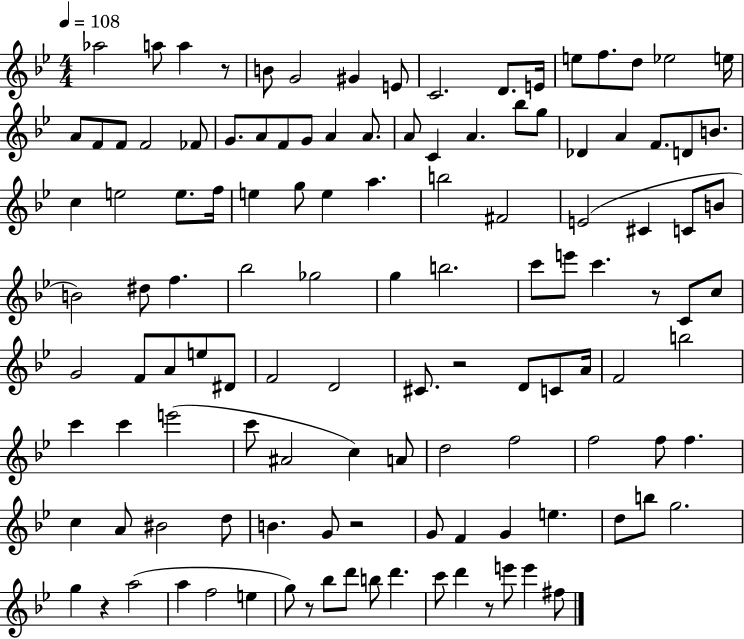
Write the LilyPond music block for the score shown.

{
  \clef treble
  \numericTimeSignature
  \time 4/4
  \key bes \major
  \tempo 4 = 108
  aes''2 a''8 a''4 r8 | b'8 g'2 gis'4 e'8 | c'2. d'8. e'16 | e''8 f''8. d''8 ees''2 e''16 | \break a'8 f'8 f'8 f'2 fes'8 | g'8. a'8 f'8 g'8 a'4 a'8. | a'8 c'4 a'4. bes''8 g''8 | des'4 a'4 f'8. d'8 b'8. | \break c''4 e''2 e''8. f''16 | e''4 g''8 e''4 a''4. | b''2 fis'2 | e'2( cis'4 c'8 b'8 | \break b'2) dis''8 f''4. | bes''2 ges''2 | g''4 b''2. | c'''8 e'''8 c'''4. r8 c'8 c''8 | \break g'2 f'8 a'8 e''8 dis'8 | f'2 d'2 | cis'8. r2 d'8 c'8 a'16 | f'2 b''2 | \break c'''4 c'''4 e'''2( | c'''8 ais'2 c''4) a'8 | d''2 f''2 | f''2 f''8 f''4. | \break c''4 a'8 bis'2 d''8 | b'4. g'8 r2 | g'8 f'4 g'4 e''4. | d''8 b''8 g''2. | \break g''4 r4 a''2( | a''4 f''2 e''4 | g''8) r8 bes''8 d'''8 b''8 d'''4. | c'''8 d'''4 r8 e'''8 e'''4 fis''8 | \break \bar "|."
}